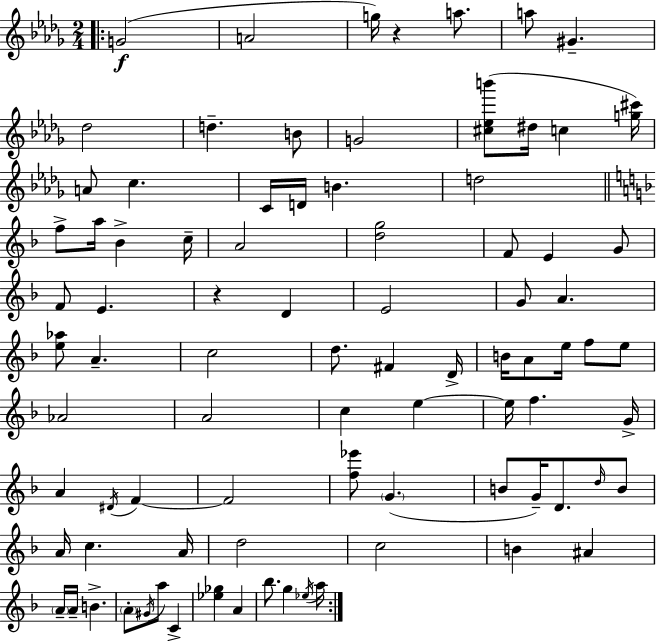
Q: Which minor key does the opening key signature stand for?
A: Bb minor